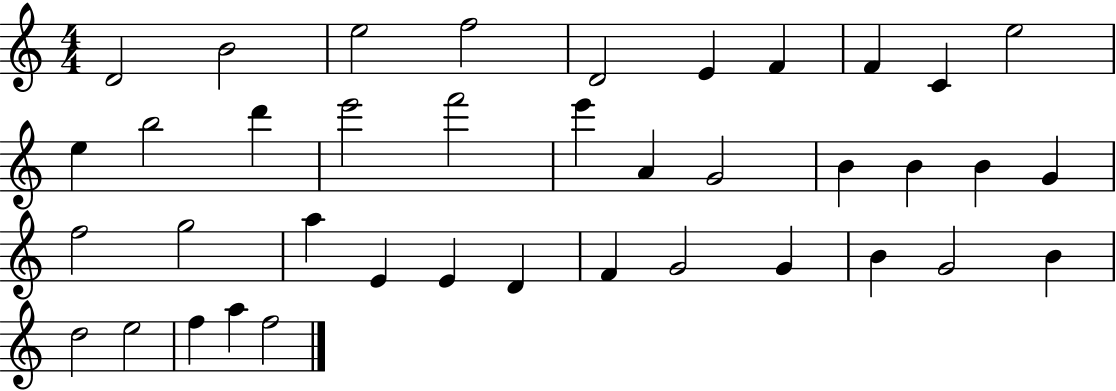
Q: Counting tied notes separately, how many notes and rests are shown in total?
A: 39